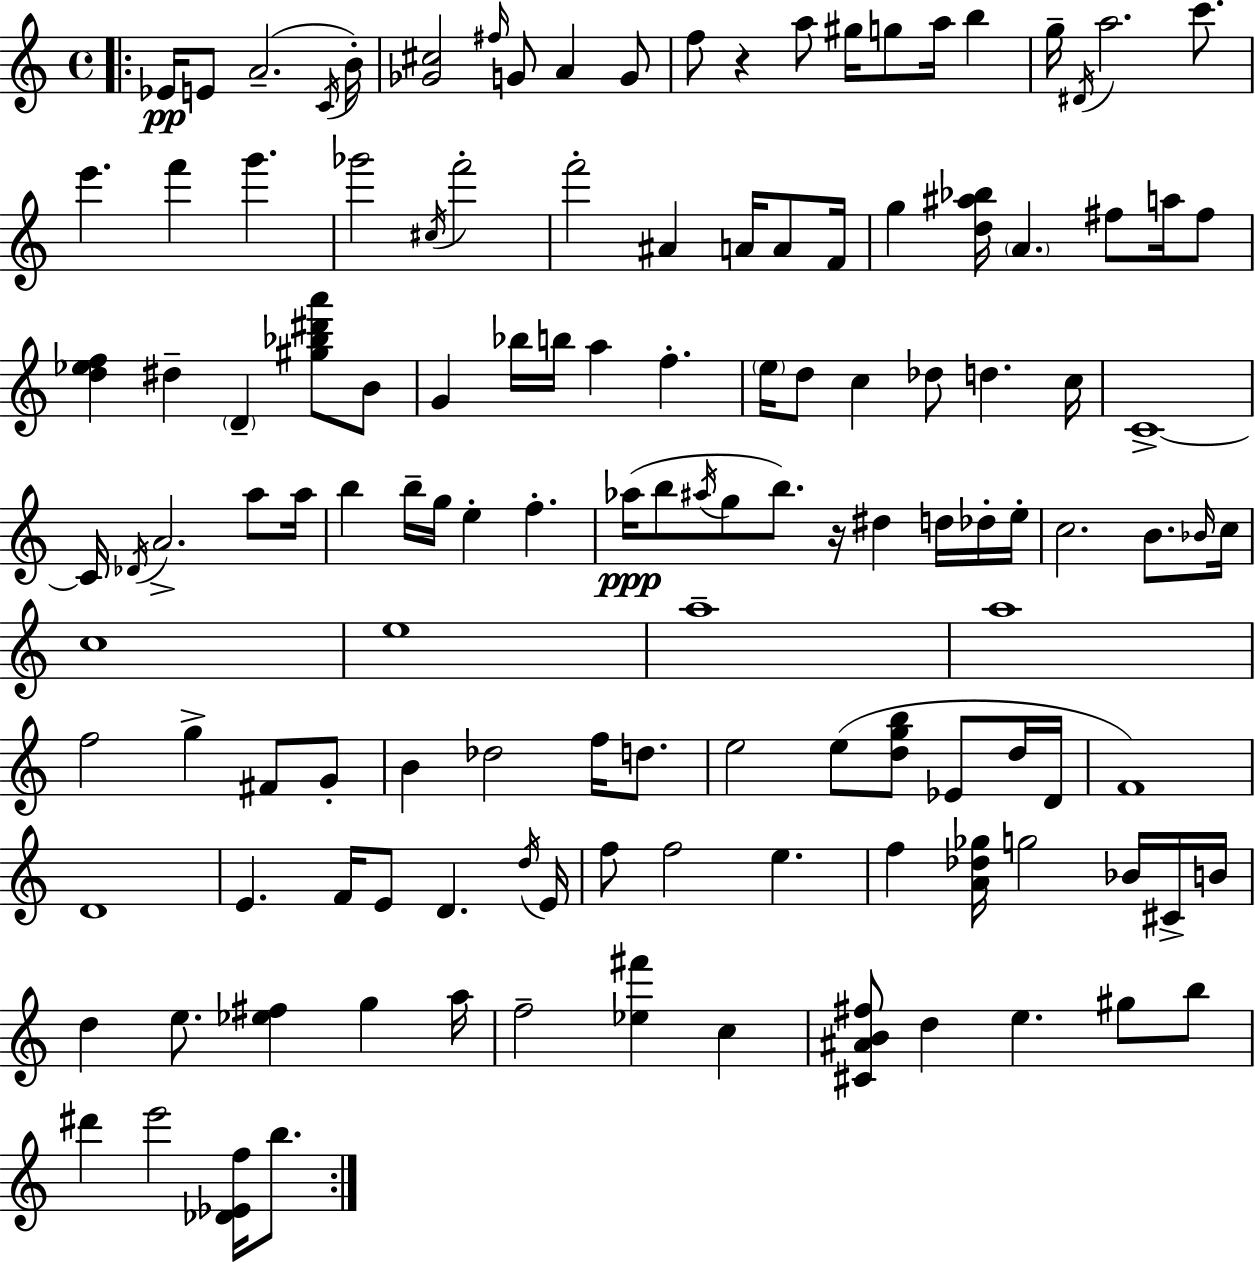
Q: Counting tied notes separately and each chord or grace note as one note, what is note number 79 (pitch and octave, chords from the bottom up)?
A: E5